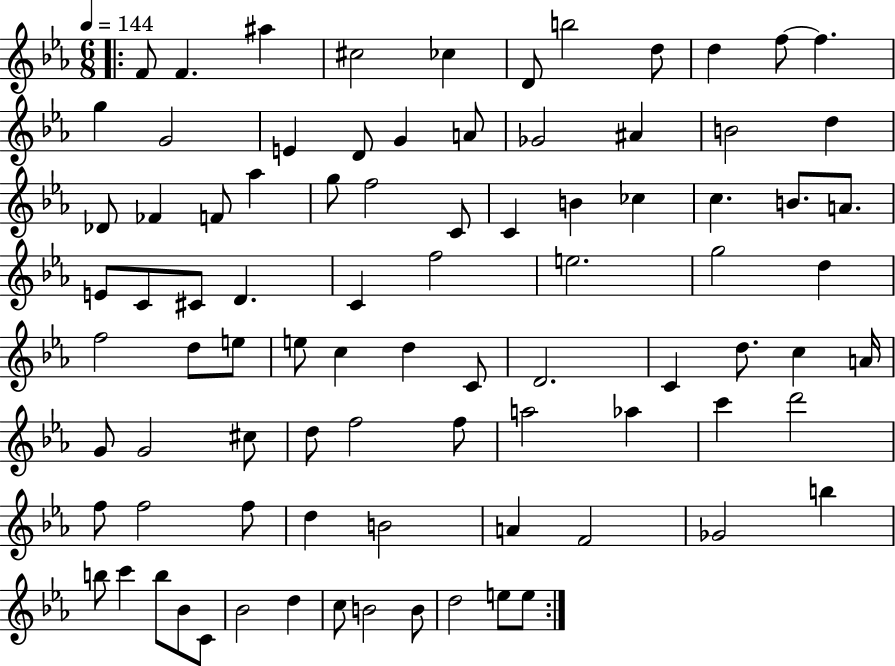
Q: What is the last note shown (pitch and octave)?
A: E5